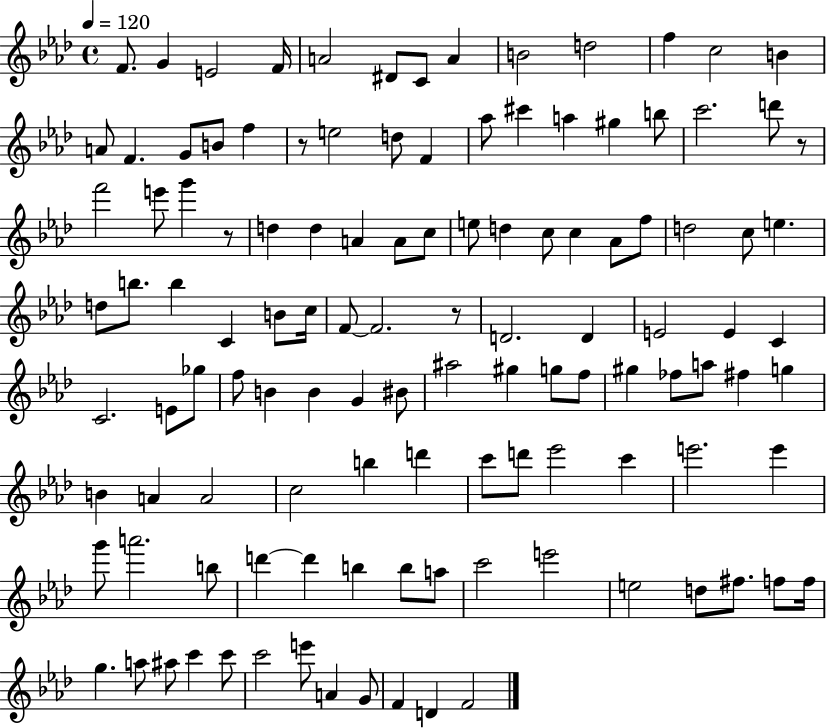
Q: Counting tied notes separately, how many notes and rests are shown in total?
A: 118